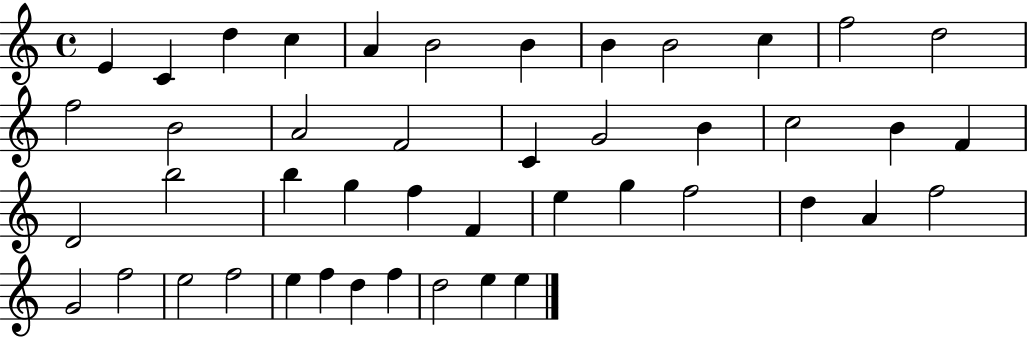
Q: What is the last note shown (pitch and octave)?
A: E5